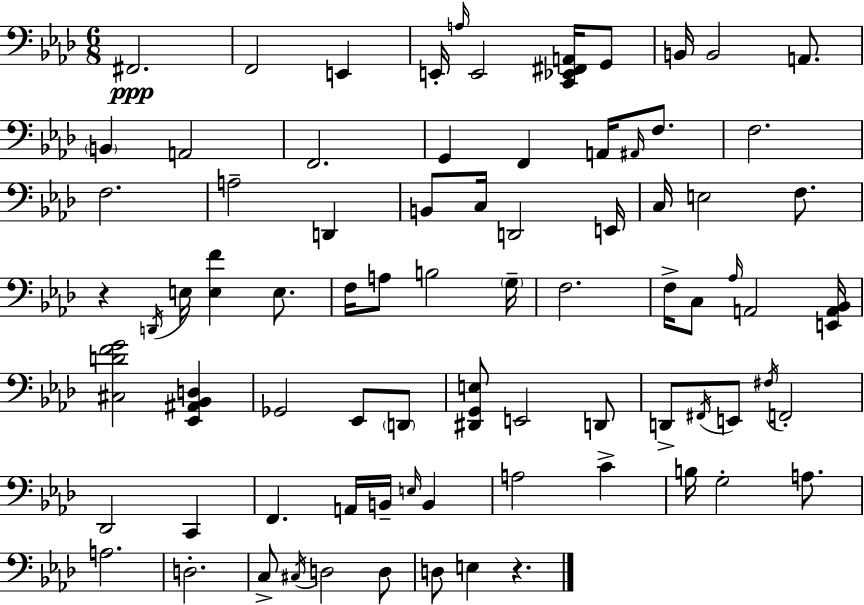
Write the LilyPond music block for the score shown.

{
  \clef bass
  \numericTimeSignature
  \time 6/8
  \key aes \major
  fis,2.\ppp | f,2 e,4 | e,16-. \grace { a16 } e,2 <c, ees, fis, a,>16 g,8 | b,16 b,2 a,8. | \break \parenthesize b,4 a,2 | f,2. | g,4 f,4 a,16 \grace { ais,16 } f8. | f2. | \break f2. | a2-- d,4 | b,8 c16 d,2 e,16 | c16 e2 f8. | \break r4 \acciaccatura { d,16 } e16 <e f'>4 e8. | f16 a8 b2 \parenthesize g16-- | f2. | f16-> c8 \grace { aes16 } a,2 <e, a, bes,>16 | \break <cis d' f' g'>2 <ees, ais, bes, d>4 | ges,2 ees,8 \parenthesize d,8 | <dis, g, e>8 e,2 d,8 | d,8-> \acciaccatura { fis,16 } e,8 \acciaccatura { fis16 } f,2-. | \break des,2 c,4 | f,4. a,16 b,16-- \grace { e16 } b,4 | a2 c'4-> | b16 g2-. a8. | \break a2. | d2.-. | c8-> \acciaccatura { cis16 } d2 d8 | d8 e4 r4. | \break \bar "|."
}